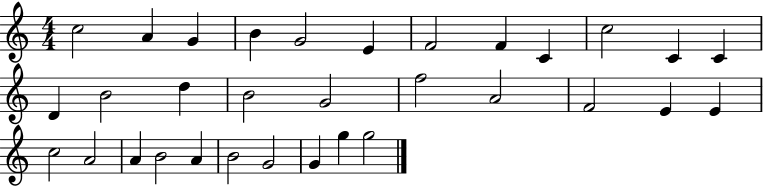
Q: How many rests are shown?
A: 0